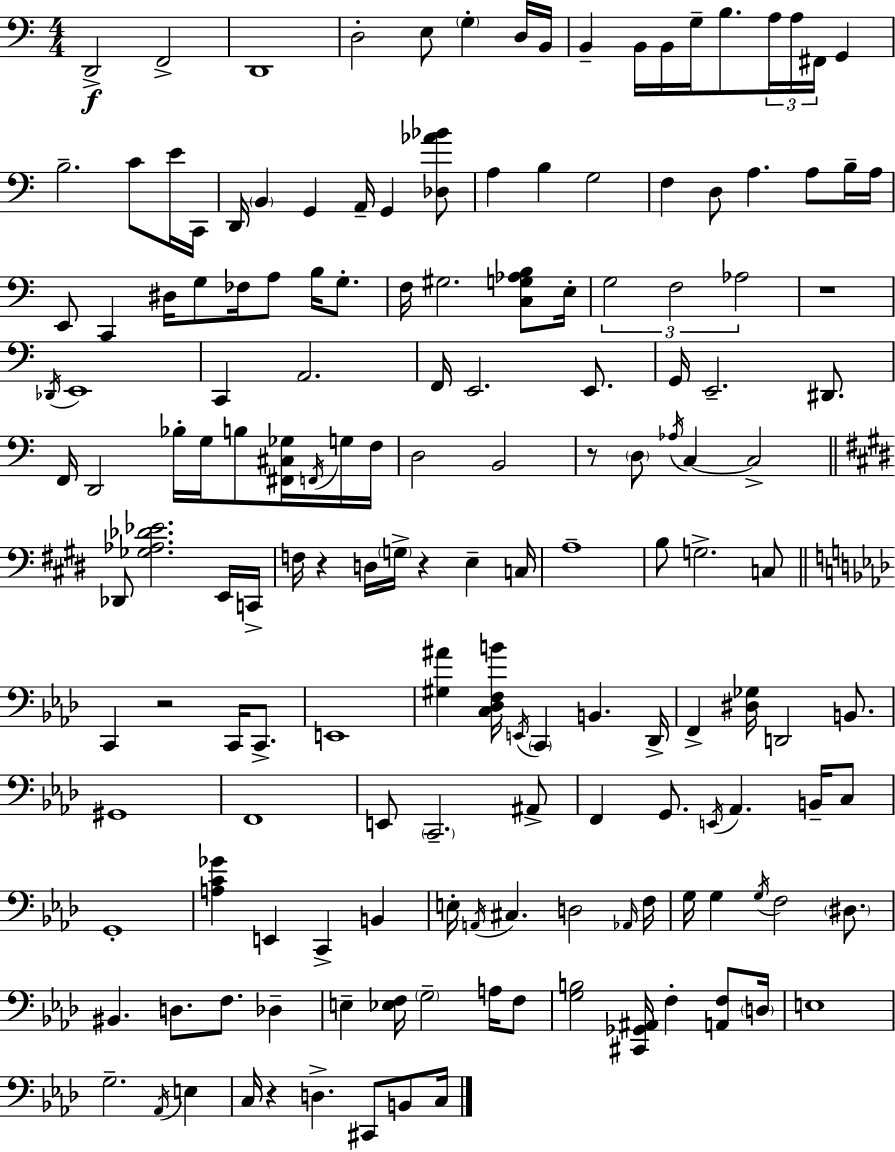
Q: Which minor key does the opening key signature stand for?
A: A minor